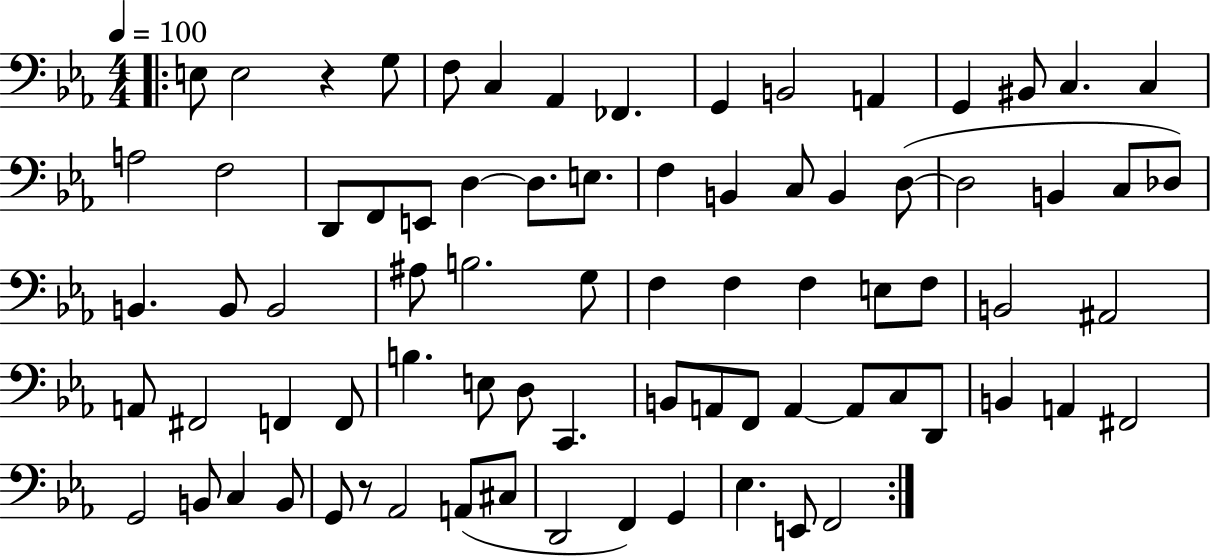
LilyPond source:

{
  \clef bass
  \numericTimeSignature
  \time 4/4
  \key ees \major
  \tempo 4 = 100
  \repeat volta 2 { \bar ".|:" e8 e2 r4 g8 | f8 c4 aes,4 fes,4. | g,4 b,2 a,4 | g,4 bis,8 c4. c4 | \break a2 f2 | d,8 f,8 e,8 d4~ d8. e8. | f4 b,4 c8 b,4 d8~( | d2 b,4 c8 des8) | \break b,4. b,8 b,2 | ais8 b2. g8 | f4 f4 f4 e8 f8 | b,2 ais,2 | \break a,8 fis,2 f,4 f,8 | b4. e8 d8 c,4. | b,8 a,8 f,8 a,4~ a,8 c8 d,8 | b,4 a,4 fis,2 | \break g,2 b,8 c4 b,8 | g,8 r8 aes,2 a,8( cis8 | d,2 f,4) g,4 | ees4. e,8 f,2 | \break }
}